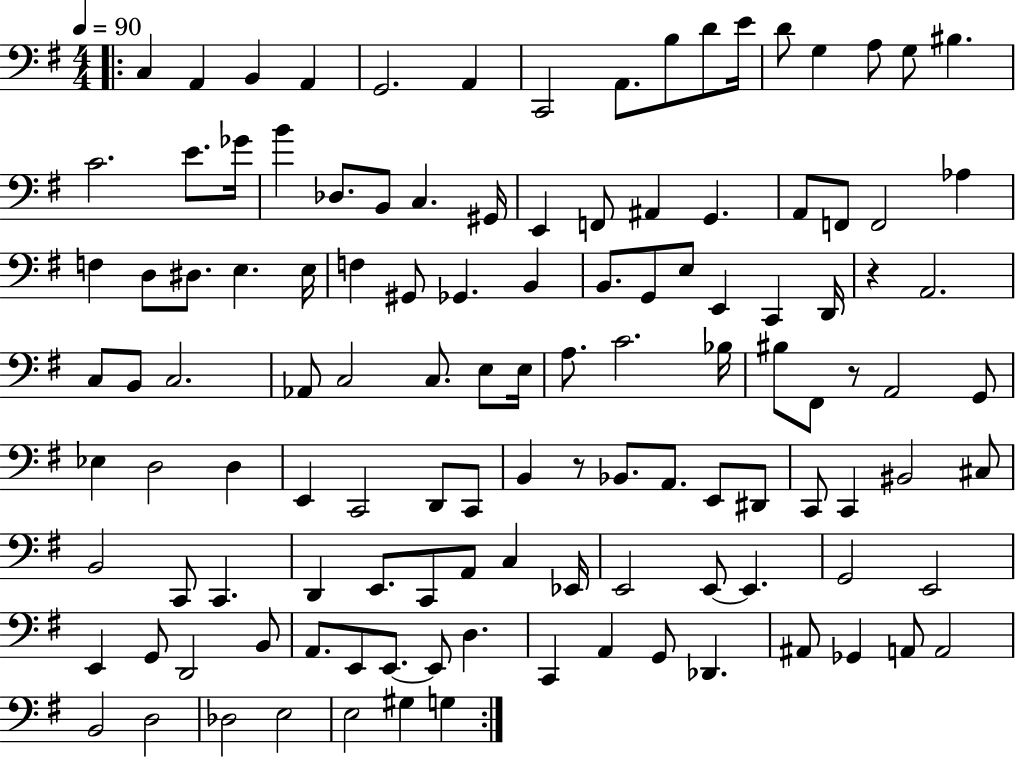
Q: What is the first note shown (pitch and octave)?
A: C3